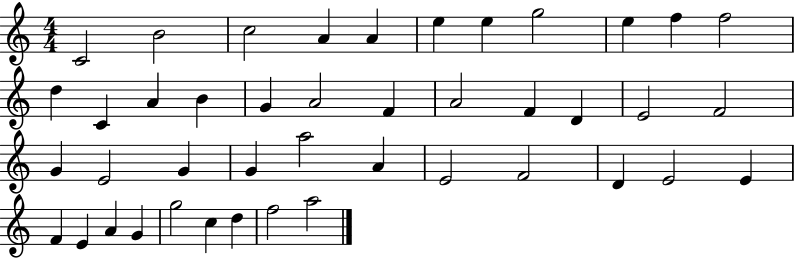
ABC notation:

X:1
T:
M:4/4
L:1/8
K:C
C4 B4 | c4 A2 A2 | e2 e2 g4 | e2 f2 f4 |
d2 C2 A2 B2 | G2 A4 F2 | A4 F2 D2 | E4 F4 |
G2 E4 G2 | G2 a4 A2 | E4 F4 | D2 E4 E2 |
F2 E2 A2 G2 | g4 c2 d2 | f4 a4 |]